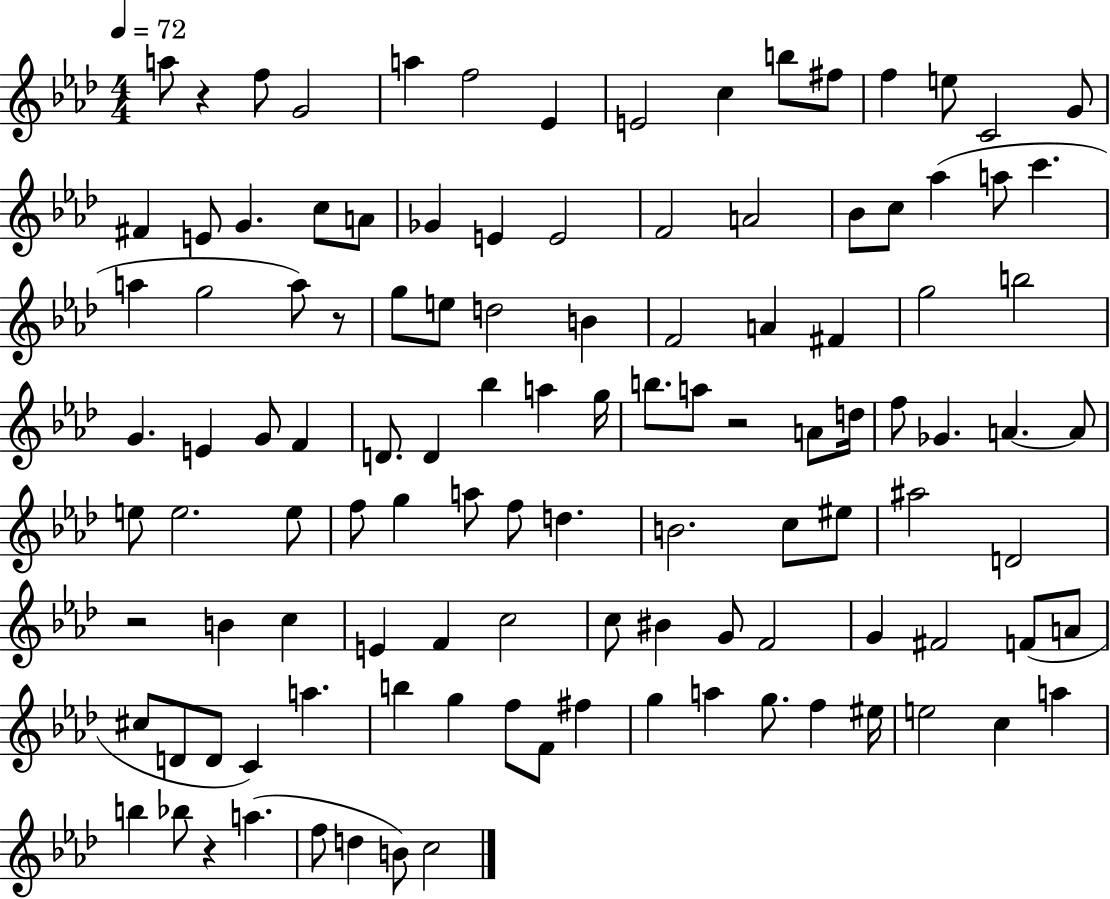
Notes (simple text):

A5/e R/q F5/e G4/h A5/q F5/h Eb4/q E4/h C5/q B5/e F#5/e F5/q E5/e C4/h G4/e F#4/q E4/e G4/q. C5/e A4/e Gb4/q E4/q E4/h F4/h A4/h Bb4/e C5/e Ab5/q A5/e C6/q. A5/q G5/h A5/e R/e G5/e E5/e D5/h B4/q F4/h A4/q F#4/q G5/h B5/h G4/q. E4/q G4/e F4/q D4/e. D4/q Bb5/q A5/q G5/s B5/e. A5/e R/h A4/e D5/s F5/e Gb4/q. A4/q. A4/e E5/e E5/h. E5/e F5/e G5/q A5/e F5/e D5/q. B4/h. C5/e E#5/e A#5/h D4/h R/h B4/q C5/q E4/q F4/q C5/h C5/e B#4/q G4/e F4/h G4/q F#4/h F4/e A4/e C#5/e D4/e D4/e C4/q A5/q. B5/q G5/q F5/e F4/e F#5/q G5/q A5/q G5/e. F5/q E#5/s E5/h C5/q A5/q B5/q Bb5/e R/q A5/q. F5/e D5/q B4/e C5/h